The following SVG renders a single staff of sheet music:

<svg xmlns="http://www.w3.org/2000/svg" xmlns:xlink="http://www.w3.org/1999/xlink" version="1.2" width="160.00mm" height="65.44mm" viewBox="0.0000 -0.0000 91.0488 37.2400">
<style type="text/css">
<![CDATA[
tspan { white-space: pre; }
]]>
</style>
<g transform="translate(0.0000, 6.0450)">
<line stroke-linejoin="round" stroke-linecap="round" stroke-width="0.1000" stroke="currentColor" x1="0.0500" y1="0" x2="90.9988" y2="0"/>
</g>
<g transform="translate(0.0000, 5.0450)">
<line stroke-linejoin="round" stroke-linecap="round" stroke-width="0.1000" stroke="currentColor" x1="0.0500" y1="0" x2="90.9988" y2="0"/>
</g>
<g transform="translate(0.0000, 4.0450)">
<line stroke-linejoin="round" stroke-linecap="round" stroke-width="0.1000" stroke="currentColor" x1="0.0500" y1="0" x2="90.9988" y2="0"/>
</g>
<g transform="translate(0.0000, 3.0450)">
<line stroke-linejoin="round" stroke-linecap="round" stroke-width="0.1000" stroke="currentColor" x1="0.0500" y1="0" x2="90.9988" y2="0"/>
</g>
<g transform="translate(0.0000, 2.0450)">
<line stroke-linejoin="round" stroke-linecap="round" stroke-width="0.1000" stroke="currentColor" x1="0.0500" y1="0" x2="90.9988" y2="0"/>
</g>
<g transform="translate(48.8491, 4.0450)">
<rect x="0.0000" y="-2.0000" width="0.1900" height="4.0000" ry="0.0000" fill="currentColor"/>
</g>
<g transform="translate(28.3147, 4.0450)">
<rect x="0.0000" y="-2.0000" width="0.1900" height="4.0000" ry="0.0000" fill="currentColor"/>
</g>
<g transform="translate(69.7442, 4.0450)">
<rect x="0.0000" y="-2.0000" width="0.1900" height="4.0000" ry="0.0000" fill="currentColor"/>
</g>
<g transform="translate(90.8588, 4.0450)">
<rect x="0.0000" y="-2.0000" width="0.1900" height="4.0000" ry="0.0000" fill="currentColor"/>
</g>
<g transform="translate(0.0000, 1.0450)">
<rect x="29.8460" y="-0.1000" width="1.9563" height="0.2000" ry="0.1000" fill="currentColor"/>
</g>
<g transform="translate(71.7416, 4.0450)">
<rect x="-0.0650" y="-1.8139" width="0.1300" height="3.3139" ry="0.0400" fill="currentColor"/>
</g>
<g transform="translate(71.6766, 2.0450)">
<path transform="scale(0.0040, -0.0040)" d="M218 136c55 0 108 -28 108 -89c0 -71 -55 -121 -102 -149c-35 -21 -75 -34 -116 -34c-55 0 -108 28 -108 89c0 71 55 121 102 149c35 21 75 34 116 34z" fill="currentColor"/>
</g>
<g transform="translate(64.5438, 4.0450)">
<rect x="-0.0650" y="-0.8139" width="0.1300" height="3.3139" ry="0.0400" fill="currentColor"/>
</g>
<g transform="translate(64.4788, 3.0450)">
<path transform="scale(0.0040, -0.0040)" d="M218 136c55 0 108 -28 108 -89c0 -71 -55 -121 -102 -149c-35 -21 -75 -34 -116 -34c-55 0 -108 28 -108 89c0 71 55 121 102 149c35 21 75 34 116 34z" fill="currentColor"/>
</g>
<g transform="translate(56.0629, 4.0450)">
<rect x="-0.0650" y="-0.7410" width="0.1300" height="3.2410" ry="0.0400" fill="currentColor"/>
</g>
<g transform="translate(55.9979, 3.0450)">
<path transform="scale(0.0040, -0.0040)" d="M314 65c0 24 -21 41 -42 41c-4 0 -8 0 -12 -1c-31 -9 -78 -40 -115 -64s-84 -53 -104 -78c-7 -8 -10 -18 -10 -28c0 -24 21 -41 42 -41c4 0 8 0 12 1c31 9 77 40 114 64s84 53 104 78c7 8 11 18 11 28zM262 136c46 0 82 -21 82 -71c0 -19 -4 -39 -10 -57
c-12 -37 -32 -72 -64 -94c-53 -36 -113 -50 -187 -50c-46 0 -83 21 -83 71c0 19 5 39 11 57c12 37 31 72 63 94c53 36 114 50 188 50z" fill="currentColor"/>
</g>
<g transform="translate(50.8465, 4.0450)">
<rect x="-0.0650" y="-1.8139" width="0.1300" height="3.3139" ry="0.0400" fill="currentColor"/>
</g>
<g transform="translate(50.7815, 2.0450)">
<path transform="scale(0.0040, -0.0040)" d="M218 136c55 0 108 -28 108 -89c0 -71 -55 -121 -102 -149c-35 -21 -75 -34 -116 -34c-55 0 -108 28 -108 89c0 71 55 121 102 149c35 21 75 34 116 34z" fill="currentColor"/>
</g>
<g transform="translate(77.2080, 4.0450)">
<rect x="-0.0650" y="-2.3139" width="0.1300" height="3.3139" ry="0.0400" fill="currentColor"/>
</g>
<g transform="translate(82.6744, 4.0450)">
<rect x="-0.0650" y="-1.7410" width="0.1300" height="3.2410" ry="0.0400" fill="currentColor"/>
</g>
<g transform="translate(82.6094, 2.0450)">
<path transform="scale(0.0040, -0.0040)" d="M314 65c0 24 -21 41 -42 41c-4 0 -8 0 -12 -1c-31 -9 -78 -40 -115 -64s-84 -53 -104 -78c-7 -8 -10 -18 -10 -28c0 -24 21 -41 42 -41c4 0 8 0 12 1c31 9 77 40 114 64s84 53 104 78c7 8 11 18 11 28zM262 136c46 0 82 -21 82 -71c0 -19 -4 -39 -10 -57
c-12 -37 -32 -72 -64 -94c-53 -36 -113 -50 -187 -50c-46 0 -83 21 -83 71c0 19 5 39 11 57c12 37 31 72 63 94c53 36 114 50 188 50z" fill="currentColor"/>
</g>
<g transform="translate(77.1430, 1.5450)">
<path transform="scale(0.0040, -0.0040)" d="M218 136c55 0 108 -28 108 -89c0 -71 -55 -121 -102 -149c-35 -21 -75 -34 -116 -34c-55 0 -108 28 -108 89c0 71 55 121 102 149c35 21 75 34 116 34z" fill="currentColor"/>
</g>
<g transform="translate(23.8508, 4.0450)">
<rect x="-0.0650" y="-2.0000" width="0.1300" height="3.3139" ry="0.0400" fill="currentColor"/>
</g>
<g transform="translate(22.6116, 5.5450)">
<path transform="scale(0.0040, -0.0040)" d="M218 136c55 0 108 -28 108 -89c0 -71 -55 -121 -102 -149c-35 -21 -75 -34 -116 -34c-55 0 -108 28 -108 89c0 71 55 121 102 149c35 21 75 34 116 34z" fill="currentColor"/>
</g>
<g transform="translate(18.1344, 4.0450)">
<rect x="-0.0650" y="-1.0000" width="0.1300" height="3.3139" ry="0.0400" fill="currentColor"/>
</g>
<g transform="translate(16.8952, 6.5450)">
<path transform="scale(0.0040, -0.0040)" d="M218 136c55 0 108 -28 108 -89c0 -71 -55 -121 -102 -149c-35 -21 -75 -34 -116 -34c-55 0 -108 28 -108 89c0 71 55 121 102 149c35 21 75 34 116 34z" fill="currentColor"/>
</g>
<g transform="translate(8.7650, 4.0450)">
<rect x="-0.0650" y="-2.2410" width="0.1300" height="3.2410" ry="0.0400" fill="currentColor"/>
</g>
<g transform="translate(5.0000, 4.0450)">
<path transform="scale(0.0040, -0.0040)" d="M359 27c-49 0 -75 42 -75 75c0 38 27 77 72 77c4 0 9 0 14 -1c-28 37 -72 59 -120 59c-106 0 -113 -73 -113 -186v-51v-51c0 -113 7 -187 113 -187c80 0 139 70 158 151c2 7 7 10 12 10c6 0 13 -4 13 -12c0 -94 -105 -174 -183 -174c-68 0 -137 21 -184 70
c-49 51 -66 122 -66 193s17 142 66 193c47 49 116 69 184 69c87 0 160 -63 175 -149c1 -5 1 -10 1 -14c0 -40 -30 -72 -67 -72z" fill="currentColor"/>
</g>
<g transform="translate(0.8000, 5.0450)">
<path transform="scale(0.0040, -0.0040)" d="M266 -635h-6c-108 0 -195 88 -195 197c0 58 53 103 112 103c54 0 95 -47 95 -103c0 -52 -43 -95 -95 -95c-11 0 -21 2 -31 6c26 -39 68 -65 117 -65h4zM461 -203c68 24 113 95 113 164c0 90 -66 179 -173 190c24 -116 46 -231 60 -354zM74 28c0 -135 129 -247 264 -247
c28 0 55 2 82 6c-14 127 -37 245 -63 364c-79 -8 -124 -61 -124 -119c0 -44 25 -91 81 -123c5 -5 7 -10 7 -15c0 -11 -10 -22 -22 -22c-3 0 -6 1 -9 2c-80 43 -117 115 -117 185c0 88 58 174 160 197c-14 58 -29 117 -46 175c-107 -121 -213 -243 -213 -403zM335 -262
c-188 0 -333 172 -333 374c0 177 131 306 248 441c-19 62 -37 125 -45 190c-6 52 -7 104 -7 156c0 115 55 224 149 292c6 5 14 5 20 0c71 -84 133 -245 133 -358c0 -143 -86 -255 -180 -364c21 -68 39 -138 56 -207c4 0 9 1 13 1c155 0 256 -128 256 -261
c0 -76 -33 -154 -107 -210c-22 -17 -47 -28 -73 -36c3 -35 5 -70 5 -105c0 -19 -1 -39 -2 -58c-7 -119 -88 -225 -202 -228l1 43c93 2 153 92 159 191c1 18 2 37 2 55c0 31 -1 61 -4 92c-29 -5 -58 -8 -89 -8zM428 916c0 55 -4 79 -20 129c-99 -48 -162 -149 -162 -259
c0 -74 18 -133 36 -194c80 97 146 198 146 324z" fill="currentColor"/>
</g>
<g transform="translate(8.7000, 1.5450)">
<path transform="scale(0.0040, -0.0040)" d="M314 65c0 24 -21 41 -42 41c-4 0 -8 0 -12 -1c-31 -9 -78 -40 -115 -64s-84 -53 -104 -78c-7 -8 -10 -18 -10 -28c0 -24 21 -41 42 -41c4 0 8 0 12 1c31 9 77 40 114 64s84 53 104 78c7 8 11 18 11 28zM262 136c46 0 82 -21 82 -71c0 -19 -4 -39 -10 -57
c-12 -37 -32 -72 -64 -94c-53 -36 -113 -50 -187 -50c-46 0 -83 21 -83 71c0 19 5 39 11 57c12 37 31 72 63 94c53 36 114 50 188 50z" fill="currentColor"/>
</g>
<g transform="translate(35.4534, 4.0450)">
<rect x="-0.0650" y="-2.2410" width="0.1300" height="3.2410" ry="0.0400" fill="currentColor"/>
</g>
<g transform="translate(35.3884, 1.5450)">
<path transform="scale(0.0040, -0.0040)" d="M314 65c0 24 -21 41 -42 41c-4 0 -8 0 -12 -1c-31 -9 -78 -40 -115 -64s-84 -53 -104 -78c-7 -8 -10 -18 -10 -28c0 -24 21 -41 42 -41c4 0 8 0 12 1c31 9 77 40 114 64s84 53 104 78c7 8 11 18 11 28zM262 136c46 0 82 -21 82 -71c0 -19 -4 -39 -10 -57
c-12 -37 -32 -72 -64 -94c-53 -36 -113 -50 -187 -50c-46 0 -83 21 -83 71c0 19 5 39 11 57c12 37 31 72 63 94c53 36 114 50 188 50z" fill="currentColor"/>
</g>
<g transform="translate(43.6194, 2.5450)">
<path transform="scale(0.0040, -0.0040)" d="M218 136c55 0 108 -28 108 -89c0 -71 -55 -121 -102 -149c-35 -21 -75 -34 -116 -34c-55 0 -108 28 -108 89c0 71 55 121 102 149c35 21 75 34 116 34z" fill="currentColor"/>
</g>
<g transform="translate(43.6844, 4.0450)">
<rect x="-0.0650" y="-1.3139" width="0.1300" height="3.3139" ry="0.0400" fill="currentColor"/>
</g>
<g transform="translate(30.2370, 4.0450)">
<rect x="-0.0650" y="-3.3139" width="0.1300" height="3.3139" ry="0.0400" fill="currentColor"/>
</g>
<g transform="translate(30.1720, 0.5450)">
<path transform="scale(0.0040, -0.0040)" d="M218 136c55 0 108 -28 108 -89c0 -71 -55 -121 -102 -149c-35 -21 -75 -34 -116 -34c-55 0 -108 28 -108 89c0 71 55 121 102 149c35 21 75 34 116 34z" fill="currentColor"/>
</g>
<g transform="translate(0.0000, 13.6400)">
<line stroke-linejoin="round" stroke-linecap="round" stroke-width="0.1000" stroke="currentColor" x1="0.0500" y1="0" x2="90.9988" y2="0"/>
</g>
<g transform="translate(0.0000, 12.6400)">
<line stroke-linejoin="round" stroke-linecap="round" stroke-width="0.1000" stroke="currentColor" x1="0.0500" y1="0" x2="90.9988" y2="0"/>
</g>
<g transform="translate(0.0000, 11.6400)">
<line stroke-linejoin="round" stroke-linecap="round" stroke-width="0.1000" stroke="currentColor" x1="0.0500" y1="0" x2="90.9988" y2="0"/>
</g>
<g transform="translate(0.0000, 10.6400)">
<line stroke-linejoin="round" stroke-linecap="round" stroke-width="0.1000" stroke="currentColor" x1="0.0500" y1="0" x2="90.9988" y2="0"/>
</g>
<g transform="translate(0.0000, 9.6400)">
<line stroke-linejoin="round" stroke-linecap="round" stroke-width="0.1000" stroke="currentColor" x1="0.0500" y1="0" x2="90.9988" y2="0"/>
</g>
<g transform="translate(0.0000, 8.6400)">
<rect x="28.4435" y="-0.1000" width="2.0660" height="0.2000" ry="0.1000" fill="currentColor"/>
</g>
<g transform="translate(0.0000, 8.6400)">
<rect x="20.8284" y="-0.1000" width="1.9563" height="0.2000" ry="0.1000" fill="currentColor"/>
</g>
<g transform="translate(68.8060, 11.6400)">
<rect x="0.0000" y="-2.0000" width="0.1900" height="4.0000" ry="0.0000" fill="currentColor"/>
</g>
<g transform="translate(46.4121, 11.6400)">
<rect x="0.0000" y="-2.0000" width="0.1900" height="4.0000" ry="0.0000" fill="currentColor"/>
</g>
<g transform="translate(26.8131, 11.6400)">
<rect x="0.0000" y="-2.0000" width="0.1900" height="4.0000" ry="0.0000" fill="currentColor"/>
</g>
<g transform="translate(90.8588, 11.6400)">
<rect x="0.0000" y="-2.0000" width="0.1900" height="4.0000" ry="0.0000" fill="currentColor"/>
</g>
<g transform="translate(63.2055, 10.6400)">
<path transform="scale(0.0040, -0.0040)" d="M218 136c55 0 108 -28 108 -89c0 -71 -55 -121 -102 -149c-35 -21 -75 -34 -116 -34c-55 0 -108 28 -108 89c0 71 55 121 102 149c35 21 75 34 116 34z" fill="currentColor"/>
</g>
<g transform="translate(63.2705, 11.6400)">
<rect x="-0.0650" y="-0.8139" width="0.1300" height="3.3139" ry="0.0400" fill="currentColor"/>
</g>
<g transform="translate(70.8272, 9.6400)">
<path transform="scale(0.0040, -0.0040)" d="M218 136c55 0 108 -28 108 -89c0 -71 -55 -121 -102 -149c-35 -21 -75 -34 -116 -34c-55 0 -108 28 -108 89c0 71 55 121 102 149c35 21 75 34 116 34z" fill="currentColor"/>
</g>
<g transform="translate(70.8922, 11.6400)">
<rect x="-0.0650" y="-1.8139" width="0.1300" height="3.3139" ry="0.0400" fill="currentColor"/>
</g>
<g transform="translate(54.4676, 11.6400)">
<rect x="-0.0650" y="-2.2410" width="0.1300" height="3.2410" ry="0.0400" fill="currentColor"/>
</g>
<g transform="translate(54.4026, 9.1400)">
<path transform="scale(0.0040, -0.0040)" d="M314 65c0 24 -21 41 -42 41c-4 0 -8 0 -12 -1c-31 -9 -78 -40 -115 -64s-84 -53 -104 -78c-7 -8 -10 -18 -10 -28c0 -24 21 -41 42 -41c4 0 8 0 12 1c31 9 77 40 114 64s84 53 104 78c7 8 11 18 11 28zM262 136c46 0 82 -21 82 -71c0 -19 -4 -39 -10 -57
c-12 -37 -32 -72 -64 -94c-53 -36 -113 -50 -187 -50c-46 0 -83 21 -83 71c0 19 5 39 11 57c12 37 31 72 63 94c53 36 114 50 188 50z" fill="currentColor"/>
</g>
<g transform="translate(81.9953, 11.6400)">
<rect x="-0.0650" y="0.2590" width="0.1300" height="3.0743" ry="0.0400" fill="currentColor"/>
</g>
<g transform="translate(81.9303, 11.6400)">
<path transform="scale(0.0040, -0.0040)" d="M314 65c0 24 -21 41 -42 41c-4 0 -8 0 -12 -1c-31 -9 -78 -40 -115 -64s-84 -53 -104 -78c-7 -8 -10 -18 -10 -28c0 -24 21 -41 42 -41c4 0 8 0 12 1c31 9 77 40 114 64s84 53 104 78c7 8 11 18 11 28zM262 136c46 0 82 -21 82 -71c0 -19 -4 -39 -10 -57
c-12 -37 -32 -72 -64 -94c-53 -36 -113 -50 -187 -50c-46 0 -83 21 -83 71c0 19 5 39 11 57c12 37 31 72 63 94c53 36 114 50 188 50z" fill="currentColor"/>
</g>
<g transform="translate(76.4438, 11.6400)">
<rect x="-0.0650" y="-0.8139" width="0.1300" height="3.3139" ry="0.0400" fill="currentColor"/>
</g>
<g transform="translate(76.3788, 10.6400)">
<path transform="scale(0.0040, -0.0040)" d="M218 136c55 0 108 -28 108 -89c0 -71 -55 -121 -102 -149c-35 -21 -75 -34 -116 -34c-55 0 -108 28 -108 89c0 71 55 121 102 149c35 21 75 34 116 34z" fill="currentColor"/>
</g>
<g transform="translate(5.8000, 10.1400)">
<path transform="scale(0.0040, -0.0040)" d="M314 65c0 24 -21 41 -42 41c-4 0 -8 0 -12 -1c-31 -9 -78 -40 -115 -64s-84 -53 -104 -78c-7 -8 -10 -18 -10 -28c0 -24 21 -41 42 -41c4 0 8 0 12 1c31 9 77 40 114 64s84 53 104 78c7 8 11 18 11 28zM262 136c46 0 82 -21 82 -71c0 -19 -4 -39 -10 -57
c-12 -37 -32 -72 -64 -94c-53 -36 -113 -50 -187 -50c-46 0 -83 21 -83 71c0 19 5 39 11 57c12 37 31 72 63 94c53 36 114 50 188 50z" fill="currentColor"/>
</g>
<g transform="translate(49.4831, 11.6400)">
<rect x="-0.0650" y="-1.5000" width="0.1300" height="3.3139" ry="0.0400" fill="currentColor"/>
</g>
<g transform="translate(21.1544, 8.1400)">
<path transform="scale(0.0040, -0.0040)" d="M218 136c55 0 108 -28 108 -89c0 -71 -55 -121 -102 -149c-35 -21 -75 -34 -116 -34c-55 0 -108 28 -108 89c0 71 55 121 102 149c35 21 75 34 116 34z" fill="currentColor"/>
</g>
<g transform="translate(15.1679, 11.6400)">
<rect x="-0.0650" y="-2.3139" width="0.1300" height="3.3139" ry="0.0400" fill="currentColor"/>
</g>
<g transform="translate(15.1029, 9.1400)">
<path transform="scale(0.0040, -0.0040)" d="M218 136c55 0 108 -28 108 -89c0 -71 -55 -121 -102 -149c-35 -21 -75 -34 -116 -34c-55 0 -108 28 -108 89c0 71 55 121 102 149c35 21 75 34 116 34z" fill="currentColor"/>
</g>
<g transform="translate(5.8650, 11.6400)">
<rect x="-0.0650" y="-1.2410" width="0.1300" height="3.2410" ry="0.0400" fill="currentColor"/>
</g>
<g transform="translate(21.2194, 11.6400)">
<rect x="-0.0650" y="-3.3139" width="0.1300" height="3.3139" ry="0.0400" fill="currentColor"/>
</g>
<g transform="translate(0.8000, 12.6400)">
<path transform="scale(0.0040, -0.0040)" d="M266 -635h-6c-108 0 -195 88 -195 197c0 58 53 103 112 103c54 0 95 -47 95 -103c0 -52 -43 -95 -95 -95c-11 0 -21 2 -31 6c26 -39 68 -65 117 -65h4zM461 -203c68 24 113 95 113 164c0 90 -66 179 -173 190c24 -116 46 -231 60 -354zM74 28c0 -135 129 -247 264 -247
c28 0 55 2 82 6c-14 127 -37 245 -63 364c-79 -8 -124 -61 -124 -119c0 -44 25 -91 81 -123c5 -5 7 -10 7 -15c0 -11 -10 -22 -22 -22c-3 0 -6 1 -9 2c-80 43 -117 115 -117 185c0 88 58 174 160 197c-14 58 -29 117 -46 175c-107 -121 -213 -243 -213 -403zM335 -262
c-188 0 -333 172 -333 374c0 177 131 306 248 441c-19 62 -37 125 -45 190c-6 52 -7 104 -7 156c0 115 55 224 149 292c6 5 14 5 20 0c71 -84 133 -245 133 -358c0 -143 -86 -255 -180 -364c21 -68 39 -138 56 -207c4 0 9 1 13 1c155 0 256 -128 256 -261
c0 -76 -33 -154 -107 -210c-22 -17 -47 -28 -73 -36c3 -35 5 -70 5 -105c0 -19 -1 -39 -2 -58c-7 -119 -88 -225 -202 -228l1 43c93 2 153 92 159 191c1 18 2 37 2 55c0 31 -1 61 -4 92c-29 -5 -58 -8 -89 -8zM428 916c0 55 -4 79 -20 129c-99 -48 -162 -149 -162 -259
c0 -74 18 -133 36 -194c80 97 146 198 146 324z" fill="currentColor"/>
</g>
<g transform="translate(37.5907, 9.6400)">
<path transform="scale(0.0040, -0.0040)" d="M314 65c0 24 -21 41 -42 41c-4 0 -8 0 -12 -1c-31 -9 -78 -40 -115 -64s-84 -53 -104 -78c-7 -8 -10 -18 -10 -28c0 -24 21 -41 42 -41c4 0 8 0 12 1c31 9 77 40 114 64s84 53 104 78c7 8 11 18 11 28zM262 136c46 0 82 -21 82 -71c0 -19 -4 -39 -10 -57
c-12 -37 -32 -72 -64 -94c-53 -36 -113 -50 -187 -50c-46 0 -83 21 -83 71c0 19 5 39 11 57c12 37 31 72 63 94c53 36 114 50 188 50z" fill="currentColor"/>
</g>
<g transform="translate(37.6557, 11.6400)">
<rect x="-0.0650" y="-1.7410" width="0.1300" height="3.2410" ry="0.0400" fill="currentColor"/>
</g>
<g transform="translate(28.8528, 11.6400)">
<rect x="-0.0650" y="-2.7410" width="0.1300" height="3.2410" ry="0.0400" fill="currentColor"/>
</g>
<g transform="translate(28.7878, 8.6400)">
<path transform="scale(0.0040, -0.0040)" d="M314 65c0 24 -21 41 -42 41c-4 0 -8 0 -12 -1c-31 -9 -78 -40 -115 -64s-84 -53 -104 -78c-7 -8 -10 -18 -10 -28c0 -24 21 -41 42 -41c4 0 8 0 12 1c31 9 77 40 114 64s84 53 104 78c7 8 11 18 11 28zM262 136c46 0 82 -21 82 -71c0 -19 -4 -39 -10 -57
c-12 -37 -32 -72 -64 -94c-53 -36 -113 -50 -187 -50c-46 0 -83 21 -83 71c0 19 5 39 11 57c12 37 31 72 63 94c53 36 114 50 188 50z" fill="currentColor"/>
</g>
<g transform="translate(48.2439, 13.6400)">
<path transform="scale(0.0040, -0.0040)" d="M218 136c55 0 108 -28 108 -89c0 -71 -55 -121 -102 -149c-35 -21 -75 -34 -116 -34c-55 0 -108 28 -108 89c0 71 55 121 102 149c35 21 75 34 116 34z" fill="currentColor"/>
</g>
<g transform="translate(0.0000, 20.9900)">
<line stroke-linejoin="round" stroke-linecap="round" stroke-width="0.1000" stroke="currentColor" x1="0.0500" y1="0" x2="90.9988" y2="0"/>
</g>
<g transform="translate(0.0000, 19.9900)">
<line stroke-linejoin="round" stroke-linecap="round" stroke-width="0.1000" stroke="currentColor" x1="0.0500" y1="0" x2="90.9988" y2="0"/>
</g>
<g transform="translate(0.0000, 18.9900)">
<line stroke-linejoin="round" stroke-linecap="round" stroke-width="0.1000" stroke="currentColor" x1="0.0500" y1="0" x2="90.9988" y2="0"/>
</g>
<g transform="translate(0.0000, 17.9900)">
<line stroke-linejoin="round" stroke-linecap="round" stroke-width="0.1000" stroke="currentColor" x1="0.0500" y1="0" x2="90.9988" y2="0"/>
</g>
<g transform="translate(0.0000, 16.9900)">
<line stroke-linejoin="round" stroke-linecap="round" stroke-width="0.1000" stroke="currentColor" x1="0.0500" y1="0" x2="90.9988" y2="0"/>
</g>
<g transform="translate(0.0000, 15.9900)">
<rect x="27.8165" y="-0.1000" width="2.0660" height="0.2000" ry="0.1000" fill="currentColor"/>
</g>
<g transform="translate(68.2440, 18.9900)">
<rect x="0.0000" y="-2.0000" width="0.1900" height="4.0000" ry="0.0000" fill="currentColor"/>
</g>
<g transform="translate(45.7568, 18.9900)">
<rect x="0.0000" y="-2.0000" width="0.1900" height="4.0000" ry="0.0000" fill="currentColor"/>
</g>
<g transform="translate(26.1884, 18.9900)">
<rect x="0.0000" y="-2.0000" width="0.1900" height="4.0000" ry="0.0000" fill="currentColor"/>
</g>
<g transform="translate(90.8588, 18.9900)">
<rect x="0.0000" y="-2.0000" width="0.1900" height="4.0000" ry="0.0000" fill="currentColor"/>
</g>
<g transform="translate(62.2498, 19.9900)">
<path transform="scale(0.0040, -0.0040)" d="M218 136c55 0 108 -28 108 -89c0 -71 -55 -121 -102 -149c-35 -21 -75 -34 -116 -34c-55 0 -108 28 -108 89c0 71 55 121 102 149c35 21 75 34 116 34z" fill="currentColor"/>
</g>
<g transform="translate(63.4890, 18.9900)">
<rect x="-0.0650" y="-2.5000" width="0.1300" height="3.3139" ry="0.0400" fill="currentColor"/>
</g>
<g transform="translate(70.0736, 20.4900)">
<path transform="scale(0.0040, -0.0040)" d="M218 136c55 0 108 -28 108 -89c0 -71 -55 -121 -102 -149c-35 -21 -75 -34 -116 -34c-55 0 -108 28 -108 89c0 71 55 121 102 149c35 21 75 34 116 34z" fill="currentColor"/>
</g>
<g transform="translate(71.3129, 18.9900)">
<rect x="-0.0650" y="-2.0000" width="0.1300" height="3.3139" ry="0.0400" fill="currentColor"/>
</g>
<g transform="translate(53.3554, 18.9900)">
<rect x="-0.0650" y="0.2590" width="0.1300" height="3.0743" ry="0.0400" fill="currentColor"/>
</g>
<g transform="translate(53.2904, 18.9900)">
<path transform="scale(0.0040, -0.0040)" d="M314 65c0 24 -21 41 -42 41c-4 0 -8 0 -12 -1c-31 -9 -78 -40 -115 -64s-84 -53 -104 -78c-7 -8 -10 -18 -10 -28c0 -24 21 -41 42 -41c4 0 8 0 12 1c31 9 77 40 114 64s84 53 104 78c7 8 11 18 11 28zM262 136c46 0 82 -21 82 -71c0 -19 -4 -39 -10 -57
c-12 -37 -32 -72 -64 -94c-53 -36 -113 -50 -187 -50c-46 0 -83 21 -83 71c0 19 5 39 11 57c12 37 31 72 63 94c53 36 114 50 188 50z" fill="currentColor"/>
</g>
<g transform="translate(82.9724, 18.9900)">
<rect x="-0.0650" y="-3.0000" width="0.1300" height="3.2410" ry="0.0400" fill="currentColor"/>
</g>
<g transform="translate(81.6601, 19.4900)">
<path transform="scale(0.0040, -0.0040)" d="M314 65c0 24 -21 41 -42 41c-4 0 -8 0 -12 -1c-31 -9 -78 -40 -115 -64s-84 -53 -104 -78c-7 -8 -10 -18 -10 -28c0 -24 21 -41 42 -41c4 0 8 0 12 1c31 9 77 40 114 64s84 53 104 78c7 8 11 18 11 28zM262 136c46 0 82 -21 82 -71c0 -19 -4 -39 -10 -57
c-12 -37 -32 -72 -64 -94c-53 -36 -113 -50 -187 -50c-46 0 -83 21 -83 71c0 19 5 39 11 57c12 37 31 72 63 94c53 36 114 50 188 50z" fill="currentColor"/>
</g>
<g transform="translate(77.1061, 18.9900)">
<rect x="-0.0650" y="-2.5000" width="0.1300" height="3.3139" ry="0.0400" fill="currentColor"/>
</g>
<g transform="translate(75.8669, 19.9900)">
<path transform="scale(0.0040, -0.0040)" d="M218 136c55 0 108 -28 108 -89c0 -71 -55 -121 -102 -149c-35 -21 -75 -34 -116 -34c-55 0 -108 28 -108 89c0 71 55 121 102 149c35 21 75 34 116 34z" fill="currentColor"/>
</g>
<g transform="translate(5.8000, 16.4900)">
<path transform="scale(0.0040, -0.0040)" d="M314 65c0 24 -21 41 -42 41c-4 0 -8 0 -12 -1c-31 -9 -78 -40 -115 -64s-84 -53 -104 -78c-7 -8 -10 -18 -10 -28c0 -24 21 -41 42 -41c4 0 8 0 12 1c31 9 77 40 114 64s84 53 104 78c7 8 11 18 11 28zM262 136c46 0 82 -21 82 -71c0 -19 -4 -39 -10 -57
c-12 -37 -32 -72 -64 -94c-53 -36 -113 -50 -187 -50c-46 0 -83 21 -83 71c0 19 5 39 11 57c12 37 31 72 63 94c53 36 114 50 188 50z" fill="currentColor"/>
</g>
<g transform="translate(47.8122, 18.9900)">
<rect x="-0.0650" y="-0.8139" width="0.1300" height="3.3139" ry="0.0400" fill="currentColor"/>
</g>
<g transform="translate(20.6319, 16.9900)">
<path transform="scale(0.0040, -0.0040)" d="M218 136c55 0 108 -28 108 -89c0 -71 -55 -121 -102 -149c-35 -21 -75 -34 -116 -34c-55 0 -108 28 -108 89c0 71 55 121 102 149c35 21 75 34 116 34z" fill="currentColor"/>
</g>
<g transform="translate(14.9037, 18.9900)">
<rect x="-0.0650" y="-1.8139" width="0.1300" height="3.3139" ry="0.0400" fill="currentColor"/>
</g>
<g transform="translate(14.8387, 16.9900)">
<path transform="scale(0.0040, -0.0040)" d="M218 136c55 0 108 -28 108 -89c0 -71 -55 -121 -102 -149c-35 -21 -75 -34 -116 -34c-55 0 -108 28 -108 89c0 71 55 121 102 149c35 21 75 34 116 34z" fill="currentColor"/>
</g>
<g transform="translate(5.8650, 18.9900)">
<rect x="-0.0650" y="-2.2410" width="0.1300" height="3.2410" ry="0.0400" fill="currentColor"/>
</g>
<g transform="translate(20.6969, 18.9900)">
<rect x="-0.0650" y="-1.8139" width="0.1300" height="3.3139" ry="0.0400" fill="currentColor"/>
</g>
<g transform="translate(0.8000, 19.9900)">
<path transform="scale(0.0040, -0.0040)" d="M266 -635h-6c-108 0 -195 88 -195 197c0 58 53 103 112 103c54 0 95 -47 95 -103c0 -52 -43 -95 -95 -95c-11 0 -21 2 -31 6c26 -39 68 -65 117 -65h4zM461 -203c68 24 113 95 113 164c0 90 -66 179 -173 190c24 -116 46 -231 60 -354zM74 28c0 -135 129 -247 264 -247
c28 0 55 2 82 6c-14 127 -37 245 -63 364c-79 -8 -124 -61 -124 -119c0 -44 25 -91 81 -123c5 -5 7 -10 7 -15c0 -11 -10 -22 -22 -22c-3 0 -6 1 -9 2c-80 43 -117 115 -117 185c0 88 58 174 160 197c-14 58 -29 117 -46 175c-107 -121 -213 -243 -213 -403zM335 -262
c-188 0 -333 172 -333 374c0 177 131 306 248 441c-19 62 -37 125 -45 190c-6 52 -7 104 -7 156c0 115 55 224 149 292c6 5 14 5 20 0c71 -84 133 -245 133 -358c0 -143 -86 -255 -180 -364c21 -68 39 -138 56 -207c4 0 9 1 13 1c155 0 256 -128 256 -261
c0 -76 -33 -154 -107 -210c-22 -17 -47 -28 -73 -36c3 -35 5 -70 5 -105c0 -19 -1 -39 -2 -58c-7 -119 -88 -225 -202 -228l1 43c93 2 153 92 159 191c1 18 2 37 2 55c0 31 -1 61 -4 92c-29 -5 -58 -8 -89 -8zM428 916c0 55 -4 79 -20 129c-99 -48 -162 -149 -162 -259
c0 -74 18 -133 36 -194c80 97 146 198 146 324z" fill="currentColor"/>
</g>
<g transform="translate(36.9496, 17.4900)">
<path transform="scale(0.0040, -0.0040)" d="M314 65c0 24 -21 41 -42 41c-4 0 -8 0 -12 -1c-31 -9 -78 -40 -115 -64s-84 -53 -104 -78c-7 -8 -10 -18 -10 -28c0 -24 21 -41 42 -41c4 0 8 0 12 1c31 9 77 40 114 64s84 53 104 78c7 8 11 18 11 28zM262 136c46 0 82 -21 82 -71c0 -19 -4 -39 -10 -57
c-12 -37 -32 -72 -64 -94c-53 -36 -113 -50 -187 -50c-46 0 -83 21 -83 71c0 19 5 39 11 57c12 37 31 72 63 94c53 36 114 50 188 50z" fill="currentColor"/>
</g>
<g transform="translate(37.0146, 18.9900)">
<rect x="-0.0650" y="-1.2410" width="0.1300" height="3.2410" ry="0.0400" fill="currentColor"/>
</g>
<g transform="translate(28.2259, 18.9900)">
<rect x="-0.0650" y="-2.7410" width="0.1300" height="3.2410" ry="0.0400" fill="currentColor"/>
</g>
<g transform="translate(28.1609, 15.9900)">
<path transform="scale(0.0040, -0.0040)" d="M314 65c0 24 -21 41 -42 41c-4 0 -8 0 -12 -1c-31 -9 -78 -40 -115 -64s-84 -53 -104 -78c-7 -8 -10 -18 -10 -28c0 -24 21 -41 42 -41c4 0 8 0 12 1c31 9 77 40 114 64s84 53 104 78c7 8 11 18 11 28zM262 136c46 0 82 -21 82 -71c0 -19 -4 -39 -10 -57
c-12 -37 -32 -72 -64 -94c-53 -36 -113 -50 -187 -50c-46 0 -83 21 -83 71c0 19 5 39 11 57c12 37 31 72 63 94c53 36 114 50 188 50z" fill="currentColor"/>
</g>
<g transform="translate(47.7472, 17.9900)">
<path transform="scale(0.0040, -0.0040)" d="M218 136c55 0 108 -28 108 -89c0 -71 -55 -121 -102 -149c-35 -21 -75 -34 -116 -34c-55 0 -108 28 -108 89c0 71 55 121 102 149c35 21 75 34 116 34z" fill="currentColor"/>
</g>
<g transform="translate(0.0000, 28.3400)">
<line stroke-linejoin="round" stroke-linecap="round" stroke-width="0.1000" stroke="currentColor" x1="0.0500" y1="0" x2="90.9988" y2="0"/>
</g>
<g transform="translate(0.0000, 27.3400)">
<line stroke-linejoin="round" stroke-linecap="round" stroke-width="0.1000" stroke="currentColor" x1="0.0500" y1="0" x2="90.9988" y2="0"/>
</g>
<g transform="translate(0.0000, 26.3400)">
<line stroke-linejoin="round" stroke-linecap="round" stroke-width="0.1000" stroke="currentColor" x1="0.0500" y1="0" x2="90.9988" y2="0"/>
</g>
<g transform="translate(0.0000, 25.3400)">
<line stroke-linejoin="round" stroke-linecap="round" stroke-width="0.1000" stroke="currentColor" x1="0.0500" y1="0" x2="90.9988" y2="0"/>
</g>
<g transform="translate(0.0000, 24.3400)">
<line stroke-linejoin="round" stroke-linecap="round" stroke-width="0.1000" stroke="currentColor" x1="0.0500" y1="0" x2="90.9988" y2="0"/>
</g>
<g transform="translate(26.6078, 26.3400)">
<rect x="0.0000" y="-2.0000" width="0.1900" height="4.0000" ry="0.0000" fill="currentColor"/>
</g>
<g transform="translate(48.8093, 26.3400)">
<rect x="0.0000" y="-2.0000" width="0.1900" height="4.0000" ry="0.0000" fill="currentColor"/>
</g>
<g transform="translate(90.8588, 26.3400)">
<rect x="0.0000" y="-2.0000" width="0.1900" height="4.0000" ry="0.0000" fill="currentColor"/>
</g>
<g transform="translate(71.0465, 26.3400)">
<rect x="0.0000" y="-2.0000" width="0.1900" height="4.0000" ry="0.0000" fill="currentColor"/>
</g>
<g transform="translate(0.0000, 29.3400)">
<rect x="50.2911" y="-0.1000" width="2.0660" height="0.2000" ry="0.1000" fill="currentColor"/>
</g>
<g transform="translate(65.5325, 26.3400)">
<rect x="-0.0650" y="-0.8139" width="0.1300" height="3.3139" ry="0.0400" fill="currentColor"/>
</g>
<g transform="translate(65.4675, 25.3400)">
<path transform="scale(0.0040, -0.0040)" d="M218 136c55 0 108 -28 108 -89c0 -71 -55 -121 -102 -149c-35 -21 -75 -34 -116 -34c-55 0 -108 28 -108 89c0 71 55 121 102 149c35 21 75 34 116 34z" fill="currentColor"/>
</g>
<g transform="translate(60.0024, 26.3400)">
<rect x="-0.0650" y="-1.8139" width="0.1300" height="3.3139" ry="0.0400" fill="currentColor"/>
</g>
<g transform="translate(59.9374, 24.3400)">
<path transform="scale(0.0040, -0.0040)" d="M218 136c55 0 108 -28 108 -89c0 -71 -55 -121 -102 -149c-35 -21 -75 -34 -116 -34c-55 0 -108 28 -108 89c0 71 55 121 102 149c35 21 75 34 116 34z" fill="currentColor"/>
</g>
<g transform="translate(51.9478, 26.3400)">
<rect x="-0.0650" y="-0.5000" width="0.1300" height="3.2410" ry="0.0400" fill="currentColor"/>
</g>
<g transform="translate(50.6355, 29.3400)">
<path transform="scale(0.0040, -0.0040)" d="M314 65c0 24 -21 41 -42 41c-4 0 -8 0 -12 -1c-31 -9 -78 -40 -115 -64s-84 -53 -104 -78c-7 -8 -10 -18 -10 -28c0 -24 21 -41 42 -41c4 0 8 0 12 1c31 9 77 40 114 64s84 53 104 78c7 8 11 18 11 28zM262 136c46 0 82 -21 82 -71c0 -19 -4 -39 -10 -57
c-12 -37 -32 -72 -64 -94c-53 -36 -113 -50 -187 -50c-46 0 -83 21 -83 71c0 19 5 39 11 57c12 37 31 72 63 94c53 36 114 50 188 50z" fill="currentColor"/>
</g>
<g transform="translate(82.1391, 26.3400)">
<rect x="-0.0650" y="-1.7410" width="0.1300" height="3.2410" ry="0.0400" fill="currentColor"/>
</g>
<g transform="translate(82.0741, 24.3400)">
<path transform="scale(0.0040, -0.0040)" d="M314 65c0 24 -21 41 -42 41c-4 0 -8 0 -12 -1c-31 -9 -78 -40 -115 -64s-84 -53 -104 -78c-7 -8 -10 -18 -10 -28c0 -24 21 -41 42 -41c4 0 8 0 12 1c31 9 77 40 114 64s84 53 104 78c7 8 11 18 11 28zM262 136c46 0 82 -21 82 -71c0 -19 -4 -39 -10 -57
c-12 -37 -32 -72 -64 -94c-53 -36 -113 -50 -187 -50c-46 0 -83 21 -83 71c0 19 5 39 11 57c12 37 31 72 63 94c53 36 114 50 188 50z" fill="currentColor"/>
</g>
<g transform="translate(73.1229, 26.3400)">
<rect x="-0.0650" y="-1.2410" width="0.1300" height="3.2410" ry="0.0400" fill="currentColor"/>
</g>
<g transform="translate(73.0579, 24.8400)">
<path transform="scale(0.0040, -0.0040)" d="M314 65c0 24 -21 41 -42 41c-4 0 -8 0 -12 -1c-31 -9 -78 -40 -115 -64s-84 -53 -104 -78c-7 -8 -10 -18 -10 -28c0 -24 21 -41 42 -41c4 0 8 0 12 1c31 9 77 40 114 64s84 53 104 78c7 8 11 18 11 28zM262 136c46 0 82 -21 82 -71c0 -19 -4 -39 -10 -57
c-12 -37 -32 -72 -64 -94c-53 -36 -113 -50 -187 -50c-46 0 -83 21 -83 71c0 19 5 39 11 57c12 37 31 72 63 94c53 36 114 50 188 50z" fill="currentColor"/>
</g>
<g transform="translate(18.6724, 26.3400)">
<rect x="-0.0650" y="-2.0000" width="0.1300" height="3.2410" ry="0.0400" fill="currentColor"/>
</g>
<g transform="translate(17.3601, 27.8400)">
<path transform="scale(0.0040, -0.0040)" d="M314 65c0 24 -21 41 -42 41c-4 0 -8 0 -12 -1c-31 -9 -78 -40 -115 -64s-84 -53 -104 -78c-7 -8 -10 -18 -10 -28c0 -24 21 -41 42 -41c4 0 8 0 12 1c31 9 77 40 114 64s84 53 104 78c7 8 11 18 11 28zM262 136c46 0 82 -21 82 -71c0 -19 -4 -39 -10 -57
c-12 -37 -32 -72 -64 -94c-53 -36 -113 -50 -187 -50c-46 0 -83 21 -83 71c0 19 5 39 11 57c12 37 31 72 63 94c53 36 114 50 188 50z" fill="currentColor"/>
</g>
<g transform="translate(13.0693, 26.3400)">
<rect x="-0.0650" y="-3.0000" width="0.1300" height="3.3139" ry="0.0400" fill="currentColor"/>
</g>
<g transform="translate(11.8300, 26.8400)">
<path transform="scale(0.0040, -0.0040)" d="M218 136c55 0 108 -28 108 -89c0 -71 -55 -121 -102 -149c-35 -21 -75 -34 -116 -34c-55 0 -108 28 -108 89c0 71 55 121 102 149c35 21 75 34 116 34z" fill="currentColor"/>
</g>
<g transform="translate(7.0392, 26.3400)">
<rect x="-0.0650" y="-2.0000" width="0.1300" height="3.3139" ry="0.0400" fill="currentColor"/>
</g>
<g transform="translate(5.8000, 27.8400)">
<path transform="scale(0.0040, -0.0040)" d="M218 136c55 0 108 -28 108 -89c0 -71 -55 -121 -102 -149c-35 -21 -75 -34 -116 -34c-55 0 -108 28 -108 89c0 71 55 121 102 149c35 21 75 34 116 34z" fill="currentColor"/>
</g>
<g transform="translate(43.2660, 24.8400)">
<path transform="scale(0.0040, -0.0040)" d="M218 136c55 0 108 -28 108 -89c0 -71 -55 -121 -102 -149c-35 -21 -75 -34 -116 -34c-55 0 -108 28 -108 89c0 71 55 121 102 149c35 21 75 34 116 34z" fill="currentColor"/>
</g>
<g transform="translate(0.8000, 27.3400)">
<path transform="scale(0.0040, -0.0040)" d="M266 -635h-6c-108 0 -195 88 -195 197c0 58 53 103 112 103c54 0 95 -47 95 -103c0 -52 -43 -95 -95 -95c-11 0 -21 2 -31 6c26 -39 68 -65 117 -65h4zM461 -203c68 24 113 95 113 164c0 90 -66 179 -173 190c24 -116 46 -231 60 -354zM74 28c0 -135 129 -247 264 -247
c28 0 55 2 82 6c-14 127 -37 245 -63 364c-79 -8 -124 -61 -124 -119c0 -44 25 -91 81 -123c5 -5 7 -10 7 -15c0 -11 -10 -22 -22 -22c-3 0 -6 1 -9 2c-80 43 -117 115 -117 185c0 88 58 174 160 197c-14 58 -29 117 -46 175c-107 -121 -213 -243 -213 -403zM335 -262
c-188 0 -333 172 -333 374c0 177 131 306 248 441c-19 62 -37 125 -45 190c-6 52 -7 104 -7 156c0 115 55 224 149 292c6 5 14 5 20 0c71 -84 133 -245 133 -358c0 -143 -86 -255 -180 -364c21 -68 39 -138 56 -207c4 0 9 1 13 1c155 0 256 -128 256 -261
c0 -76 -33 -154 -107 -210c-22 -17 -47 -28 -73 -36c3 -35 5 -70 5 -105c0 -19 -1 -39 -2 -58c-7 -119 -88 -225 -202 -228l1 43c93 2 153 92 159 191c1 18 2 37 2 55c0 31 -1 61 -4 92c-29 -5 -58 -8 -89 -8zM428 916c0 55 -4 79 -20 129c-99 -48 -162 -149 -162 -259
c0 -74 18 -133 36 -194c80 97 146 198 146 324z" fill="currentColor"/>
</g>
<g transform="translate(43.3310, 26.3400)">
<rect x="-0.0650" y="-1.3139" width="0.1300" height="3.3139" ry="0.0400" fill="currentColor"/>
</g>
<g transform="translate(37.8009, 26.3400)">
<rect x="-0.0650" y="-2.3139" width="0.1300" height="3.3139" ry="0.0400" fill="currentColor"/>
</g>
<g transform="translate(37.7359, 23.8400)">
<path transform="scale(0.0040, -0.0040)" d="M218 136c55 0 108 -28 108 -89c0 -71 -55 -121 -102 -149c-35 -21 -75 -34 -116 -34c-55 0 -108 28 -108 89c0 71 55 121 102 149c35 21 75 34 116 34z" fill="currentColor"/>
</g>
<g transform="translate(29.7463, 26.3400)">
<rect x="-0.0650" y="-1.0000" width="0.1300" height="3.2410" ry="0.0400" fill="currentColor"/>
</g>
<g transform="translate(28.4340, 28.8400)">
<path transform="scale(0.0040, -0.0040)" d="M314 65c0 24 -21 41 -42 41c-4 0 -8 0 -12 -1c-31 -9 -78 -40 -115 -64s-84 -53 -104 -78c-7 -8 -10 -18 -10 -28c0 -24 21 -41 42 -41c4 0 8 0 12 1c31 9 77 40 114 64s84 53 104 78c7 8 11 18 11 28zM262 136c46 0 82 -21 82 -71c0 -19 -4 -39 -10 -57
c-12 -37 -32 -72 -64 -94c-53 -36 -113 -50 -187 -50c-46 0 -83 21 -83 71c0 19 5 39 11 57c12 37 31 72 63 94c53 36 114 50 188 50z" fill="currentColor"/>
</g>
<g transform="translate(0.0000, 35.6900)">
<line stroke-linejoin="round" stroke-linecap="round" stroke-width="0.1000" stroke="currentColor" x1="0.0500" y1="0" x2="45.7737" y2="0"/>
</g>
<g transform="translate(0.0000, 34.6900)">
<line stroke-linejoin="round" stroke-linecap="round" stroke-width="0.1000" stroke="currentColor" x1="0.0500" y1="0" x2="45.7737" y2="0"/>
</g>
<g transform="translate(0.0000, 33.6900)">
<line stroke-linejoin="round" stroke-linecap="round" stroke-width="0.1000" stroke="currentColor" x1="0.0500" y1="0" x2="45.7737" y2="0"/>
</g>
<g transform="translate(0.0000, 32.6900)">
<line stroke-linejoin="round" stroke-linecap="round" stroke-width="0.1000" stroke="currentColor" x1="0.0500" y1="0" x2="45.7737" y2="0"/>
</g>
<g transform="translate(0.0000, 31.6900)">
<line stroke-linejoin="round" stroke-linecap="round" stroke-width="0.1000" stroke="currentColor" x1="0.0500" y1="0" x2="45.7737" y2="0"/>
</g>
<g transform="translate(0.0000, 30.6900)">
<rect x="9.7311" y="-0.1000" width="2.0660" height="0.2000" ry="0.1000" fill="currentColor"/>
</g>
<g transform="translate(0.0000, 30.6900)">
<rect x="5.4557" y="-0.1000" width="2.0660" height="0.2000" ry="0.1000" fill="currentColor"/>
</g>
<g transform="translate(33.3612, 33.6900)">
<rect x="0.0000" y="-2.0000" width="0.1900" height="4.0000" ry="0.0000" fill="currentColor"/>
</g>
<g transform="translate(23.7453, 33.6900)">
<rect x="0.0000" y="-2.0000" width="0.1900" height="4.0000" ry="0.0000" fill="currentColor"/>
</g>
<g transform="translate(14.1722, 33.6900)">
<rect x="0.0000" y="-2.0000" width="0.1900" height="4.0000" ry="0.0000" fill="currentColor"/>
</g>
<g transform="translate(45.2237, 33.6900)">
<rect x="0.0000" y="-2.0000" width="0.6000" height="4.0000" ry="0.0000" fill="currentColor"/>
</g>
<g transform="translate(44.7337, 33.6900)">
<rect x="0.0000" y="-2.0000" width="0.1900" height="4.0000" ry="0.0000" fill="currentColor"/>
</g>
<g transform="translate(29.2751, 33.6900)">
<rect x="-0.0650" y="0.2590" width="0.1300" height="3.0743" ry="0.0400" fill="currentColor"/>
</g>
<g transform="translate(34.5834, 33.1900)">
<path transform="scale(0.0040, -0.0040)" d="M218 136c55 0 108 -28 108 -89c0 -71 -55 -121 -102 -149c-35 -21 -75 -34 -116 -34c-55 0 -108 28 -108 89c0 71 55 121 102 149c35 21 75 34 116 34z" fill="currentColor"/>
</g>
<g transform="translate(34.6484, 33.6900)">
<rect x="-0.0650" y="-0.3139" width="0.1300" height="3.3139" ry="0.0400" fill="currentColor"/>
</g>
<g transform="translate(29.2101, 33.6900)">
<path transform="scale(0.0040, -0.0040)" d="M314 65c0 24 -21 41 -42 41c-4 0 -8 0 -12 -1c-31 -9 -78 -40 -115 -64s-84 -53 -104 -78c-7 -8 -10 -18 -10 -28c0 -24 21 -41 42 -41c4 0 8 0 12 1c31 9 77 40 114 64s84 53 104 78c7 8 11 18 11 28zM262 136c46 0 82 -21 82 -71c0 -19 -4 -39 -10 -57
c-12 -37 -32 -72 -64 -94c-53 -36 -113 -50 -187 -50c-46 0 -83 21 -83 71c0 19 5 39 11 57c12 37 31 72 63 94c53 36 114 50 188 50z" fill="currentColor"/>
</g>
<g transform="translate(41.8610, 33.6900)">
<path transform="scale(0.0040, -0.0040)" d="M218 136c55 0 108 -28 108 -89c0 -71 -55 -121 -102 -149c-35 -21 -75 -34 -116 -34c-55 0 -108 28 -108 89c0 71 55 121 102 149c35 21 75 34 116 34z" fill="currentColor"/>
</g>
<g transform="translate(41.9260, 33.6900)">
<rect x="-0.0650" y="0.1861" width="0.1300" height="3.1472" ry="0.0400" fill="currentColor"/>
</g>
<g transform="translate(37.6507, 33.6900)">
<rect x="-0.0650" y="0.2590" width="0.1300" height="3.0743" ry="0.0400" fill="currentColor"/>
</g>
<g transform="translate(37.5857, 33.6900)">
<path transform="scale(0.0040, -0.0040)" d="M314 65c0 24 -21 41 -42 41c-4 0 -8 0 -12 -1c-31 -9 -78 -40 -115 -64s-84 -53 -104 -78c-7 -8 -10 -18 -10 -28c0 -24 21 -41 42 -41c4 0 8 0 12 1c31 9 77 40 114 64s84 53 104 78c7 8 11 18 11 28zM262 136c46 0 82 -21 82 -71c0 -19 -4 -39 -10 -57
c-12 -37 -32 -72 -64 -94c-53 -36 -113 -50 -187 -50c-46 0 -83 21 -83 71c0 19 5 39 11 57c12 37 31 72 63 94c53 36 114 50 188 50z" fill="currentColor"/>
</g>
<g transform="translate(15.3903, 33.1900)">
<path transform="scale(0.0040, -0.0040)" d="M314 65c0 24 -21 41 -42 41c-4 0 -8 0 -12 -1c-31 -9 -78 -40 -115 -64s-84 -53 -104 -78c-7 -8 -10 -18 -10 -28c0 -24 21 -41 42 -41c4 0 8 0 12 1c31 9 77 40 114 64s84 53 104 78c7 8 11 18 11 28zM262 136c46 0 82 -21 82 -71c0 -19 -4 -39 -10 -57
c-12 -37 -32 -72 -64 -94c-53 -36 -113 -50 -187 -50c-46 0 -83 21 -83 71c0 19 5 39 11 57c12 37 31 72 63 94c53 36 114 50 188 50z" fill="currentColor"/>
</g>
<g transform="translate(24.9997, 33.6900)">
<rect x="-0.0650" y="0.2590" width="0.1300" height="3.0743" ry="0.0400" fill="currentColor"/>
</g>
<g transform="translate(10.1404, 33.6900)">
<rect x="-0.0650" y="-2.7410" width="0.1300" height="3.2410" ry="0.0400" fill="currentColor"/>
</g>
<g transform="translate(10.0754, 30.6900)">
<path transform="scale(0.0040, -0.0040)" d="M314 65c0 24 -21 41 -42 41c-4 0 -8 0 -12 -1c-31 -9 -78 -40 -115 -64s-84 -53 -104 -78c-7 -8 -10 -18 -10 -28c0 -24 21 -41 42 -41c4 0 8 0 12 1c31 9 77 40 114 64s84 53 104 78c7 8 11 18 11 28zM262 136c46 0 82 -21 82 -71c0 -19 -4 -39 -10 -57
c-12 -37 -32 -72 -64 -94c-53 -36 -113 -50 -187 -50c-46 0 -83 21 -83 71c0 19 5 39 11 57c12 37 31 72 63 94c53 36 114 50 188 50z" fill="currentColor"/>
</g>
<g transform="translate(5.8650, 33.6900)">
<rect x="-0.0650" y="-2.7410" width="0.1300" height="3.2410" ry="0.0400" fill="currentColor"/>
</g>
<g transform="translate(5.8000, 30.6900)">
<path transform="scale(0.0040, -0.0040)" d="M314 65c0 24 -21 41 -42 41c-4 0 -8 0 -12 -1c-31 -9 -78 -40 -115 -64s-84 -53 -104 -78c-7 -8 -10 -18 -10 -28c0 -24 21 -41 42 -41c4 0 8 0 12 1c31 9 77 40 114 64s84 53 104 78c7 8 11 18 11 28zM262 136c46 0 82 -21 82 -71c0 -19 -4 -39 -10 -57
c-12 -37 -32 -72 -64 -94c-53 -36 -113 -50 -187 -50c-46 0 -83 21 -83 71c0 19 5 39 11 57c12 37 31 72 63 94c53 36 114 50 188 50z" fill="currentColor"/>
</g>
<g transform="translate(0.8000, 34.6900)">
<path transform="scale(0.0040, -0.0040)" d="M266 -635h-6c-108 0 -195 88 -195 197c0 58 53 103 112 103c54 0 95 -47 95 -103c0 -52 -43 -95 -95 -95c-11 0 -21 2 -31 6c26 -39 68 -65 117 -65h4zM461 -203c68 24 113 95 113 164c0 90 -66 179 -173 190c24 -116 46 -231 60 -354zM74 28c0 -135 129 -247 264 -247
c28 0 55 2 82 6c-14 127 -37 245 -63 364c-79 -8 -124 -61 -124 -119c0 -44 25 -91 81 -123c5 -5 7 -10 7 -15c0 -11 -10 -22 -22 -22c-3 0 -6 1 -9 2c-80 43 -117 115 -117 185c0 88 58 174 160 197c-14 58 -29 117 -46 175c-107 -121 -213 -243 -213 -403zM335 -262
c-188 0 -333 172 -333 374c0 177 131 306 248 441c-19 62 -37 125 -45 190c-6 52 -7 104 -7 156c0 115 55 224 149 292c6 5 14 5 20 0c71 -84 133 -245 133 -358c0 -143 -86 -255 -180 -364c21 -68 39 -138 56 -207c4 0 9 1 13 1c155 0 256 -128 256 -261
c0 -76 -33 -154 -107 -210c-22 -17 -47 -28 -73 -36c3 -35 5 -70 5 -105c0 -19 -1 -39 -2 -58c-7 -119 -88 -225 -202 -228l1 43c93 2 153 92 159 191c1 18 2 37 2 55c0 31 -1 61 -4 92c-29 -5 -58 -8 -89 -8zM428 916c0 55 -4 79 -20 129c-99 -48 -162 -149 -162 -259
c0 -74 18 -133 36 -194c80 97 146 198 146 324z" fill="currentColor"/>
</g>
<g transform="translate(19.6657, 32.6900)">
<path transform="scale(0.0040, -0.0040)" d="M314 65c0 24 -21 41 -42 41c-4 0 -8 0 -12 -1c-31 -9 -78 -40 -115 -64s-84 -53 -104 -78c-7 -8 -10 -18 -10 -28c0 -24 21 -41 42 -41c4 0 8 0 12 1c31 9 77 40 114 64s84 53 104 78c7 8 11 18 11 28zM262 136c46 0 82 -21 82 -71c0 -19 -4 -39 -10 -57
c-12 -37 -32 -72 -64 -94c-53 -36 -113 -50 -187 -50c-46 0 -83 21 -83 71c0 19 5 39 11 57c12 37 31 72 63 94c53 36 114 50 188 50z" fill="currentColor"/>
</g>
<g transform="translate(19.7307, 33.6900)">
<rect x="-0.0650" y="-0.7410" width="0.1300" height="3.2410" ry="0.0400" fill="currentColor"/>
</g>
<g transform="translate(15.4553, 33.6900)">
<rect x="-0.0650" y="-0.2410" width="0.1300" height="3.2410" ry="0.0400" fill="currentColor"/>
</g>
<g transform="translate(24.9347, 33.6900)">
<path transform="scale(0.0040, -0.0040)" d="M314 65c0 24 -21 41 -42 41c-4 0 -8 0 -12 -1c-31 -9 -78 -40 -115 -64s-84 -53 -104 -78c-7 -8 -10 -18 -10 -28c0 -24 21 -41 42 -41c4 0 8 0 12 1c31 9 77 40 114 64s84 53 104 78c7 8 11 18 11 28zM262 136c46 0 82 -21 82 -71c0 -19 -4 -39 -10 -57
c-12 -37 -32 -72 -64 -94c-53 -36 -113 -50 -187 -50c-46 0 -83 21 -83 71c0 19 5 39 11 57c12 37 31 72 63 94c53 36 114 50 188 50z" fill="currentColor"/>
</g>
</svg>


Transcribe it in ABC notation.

X:1
T:
M:C
L:1/8
K:C
g4 D2 F2 | b2 g4 e2 | f2 d4 d2 | f2 g2 f4 |
e4 g2 b2 | a4 f4 | E2 g4 d2 | f2 d2 B4 |
g4 f2 f2 | a4 e4 | d2 B4 G2 | F2 G2 A4 |
F2 A2 F4 | D4 g2 e2 | C4 f2 d2 | e4 f4 |
a4 a4 | c4 d4 | B4 B4 | c2 B4 B2 |]